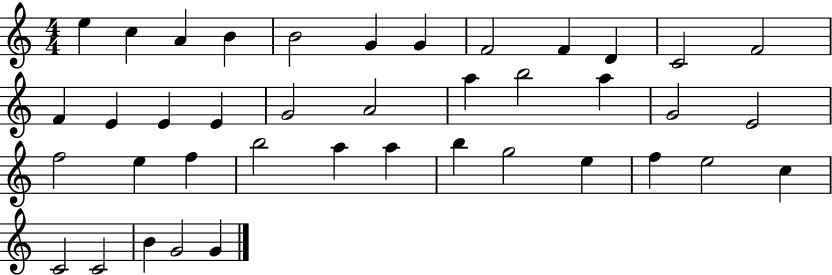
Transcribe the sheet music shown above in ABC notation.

X:1
T:
M:4/4
L:1/8
K:C
e2 c2 A2 B2 | B4 G2 G2 | F4 F2 D2 | C4 F4 |
F2 E2 E2 E2 | G4 A4 | a2 b4 a2 | G4 E4 |
f4 e2 f2 | b4 a2 a2 | b2 g4 e2 | f2 e4 c2 |
C4 C4 | B2 G4 G2 |]